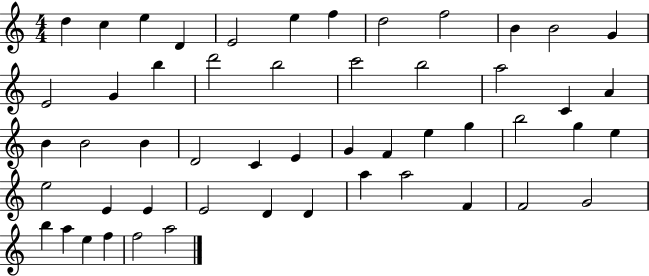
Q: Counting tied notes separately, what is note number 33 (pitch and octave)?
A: B5